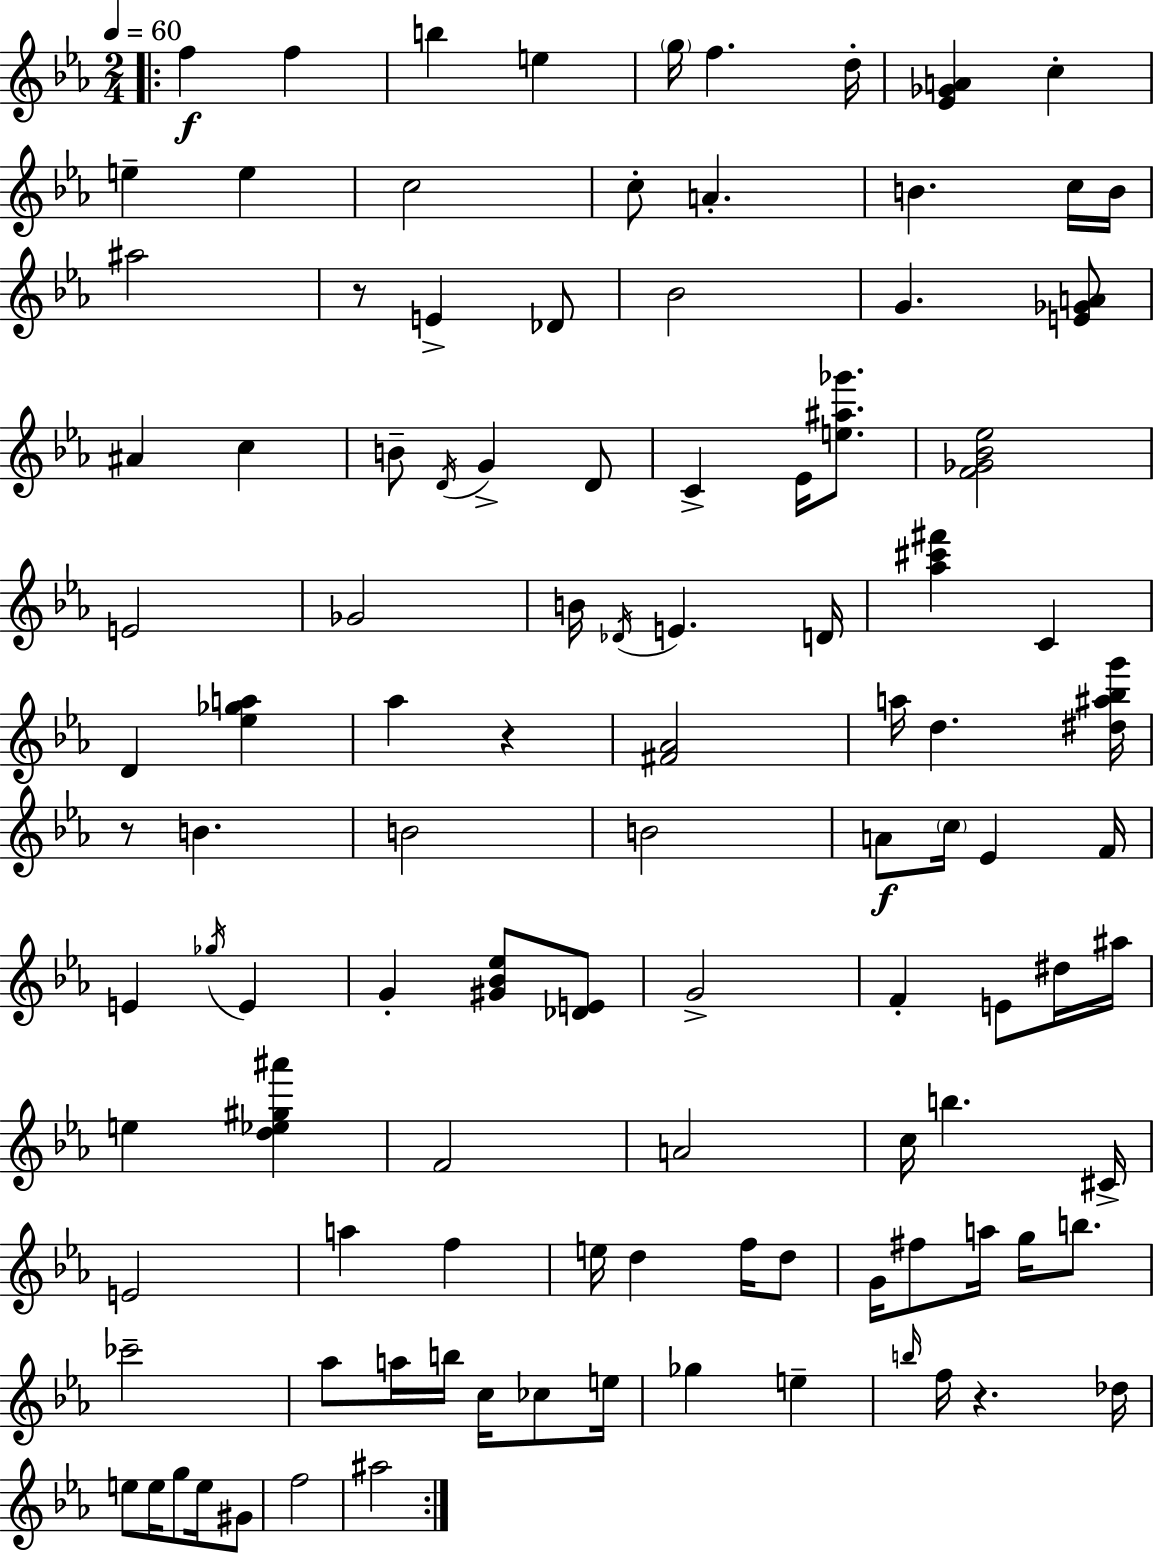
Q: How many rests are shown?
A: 4